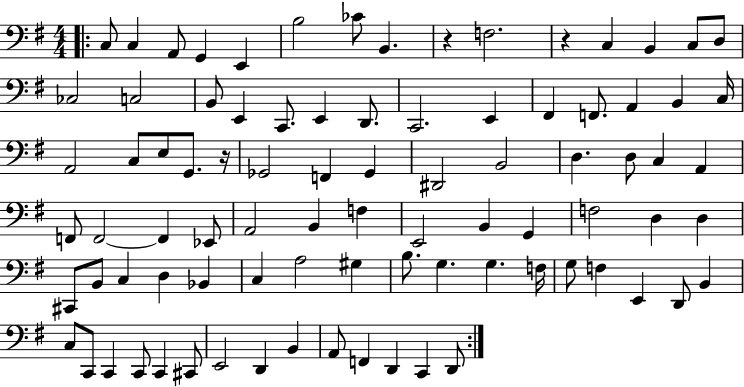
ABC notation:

X:1
T:
M:4/4
L:1/8
K:G clef=bass
|: C, C,2 A,, G,,2 E,,2 | B,4 _C B,,3 | z2 =F,6 | z2 C,2 B,,2 C, D, |
_C,4 =C,4 | B,, E,,2 C,,3/2 E,,2 D,,3/2 | C,,6 E,,2 | F,,2 =F,,3/2 A,,2 B,,2 C,/2 |
A,,4 C, E, G,,3/2 z/2 | _G,,4 =F,,2 _G,,2 | ^D,,4 B,,4 | D,3 D, C,2 A,,2 |
=F,, =F,,4- =F,,2 _E,, | A,,4 B,,2 =F,2 | E,,4 B,,2 G,,2 | =F,4 D,2 D,2 |
^C,, B,, =C,2 D,2 _B,,2 | C,2 A,4 ^G,2 | B,3/2 G,3 G,3 =F,/2 | G, =F,2 E,,2 D,, B,,2 |
C, C,, C,,2 C,, C,,2 ^C,, | E,,4 D,,2 B,,2 | A,, =F,,2 D,,2 C,,2 D,, :|